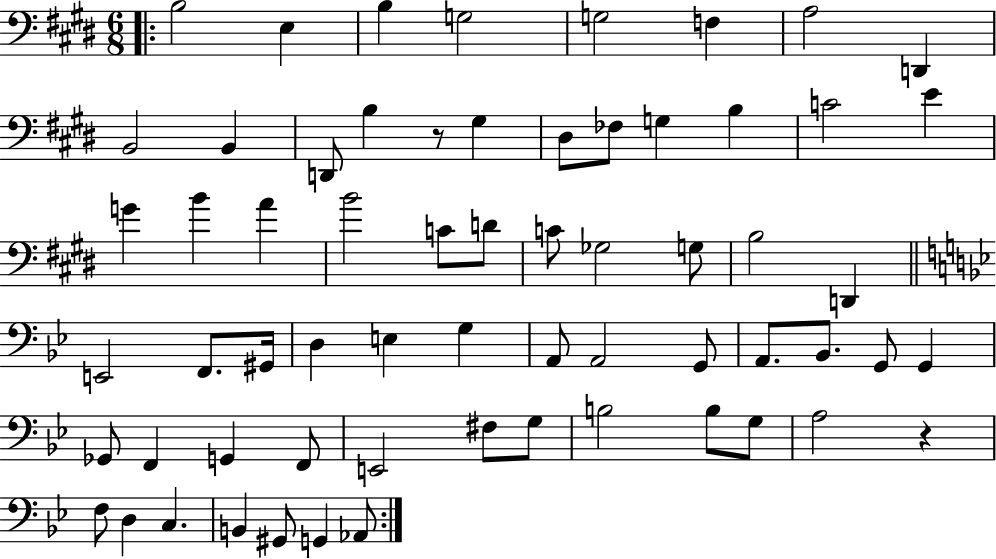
{
  \clef bass
  \numericTimeSignature
  \time 6/8
  \key e \major
  \repeat volta 2 { \bar ".|:" b2 e4 | b4 g2 | g2 f4 | a2 d,4 | \break b,2 b,4 | d,8 b4 r8 gis4 | dis8 fes8 g4 b4 | c'2 e'4 | \break g'4 b'4 a'4 | b'2 c'8 d'8 | c'8 ges2 g8 | b2 d,4 | \break \bar "||" \break \key g \minor e,2 f,8. gis,16 | d4 e4 g4 | a,8 a,2 g,8 | a,8. bes,8. g,8 g,4 | \break ges,8 f,4 g,4 f,8 | e,2 fis8 g8 | b2 b8 g8 | a2 r4 | \break f8 d4 c4. | b,4 gis,8 g,4 aes,8 | }
}